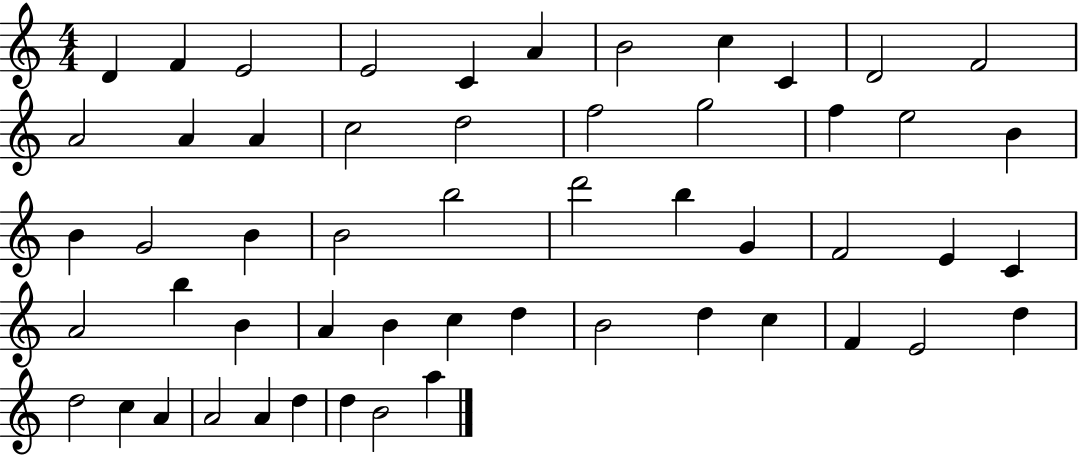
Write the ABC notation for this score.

X:1
T:
M:4/4
L:1/8
K:C
D2 F2 E4 | E4 C2 A2 | B4 c2 C2 | D4 F4 |
A4 A2 A2 | c4 d4 | f4 g4 | f2 e4 B2 |
B2 G4 B2 | B4 b4 | d'4 b2 G2 | F4 E2 C2 |
A4 b2 B2 | A2 B2 c2 d2 | B4 d2 c2 | F2 E4 d2 |
d4 c2 A2 | A4 A2 d2 | d2 B4 a2 |]